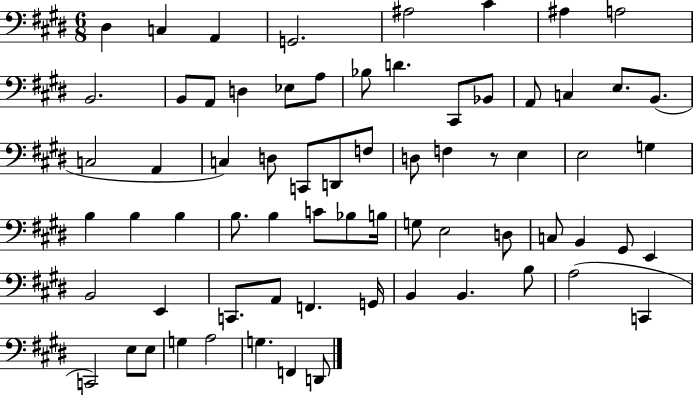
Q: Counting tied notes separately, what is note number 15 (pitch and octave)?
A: Bb3